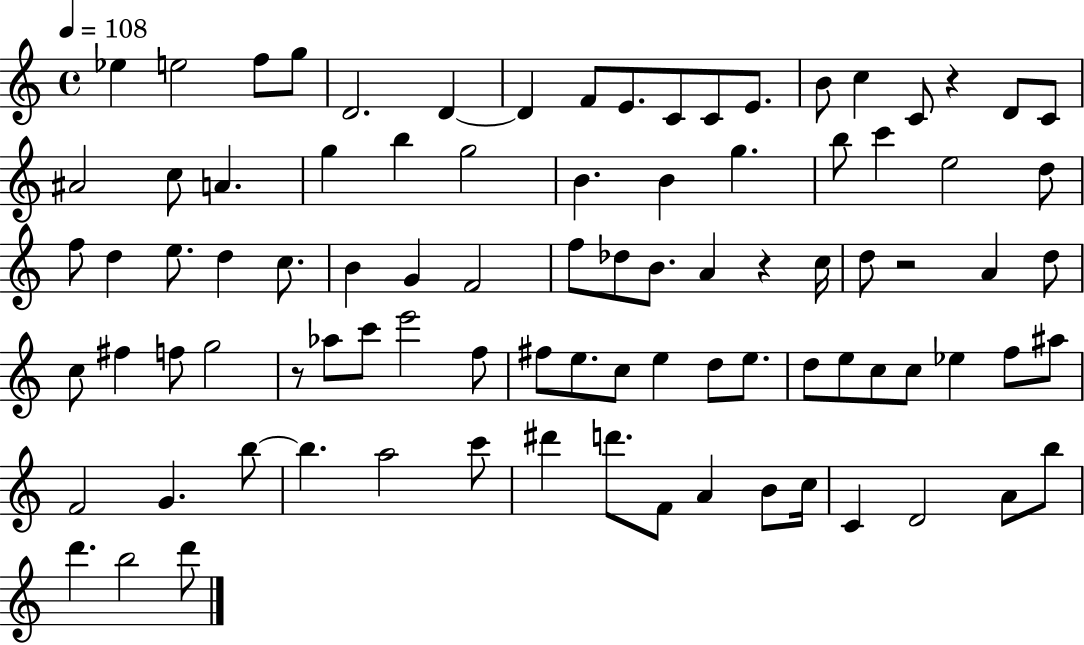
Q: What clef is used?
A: treble